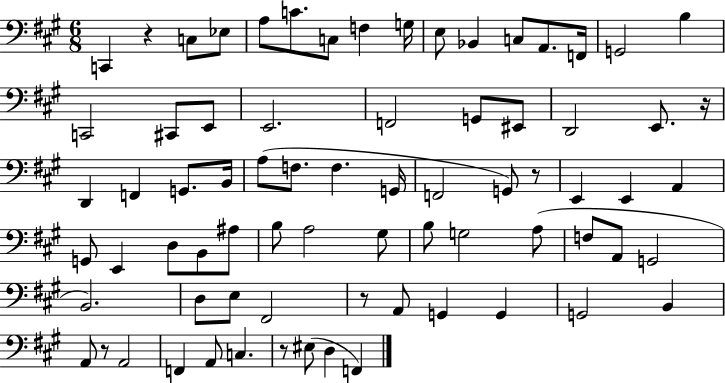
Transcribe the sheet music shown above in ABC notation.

X:1
T:
M:6/8
L:1/8
K:A clef=bass
=C,,2 z2 =C, _E, | A, =C3/2 =C, =F,2 =G,/2 | E, _B,,2 =C, A,,3/2 =F,,/2 | =G,,4 B,2 |
=C,,4 ^C,, E,, | E,,6 | =F,,4 =G,, ^E,, | D,,4 E,,3/2 z/2 |
D,,2 =F,,2 =G,,3/2 B,,/2 | (A, =F,3/2 =F,3 =G,,/2 | =F,,4 =G,,) z | E,,2 E,,2 A,,2 |
=G,, E,,2 D, B,, ^A, | B, A,4 G, | B, =G,4 (A, | =F, A,, =G,,4 |
B,,6) | D, E, F,,4 | z A,, =G,,2 =G,,2 | =G,,4 B,,2 |
A,, z A,,4 | =F,,2 A,, =C,3 | z (^E, D,2 =F,,2) |]